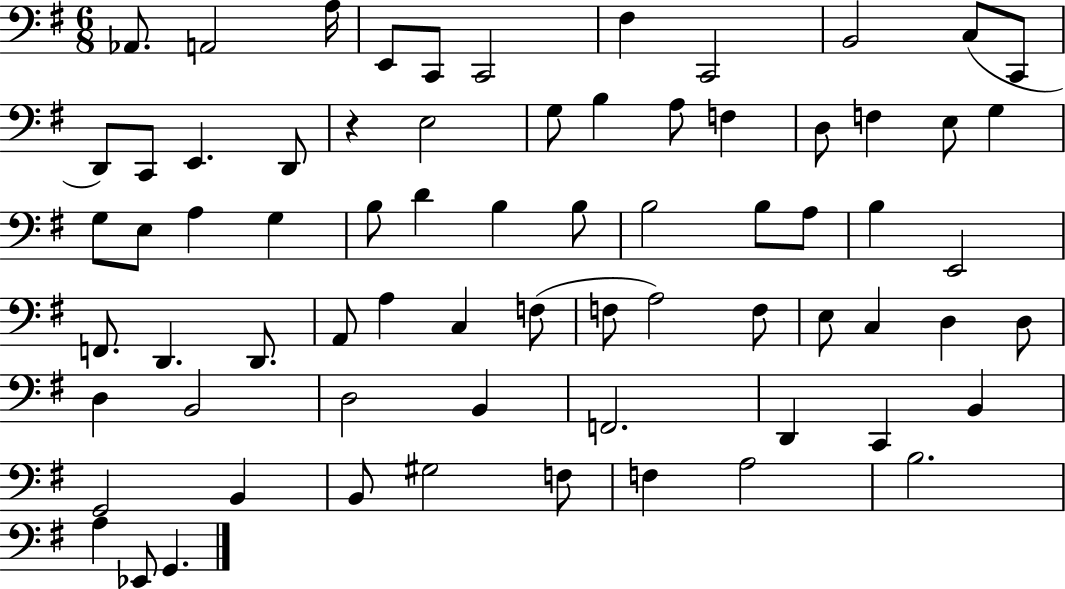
{
  \clef bass
  \numericTimeSignature
  \time 6/8
  \key g \major
  aes,8. a,2 a16 | e,8 c,8 c,2 | fis4 c,2 | b,2 c8( c,8 | \break d,8) c,8 e,4. d,8 | r4 e2 | g8 b4 a8 f4 | d8 f4 e8 g4 | \break g8 e8 a4 g4 | b8 d'4 b4 b8 | b2 b8 a8 | b4 e,2 | \break f,8. d,4. d,8. | a,8 a4 c4 f8( | f8 a2) f8 | e8 c4 d4 d8 | \break d4 b,2 | d2 b,4 | f,2. | d,4 c,4 b,4 | \break g,2 b,4 | b,8 gis2 f8 | f4 a2 | b2. | \break a4 ees,8 g,4. | \bar "|."
}